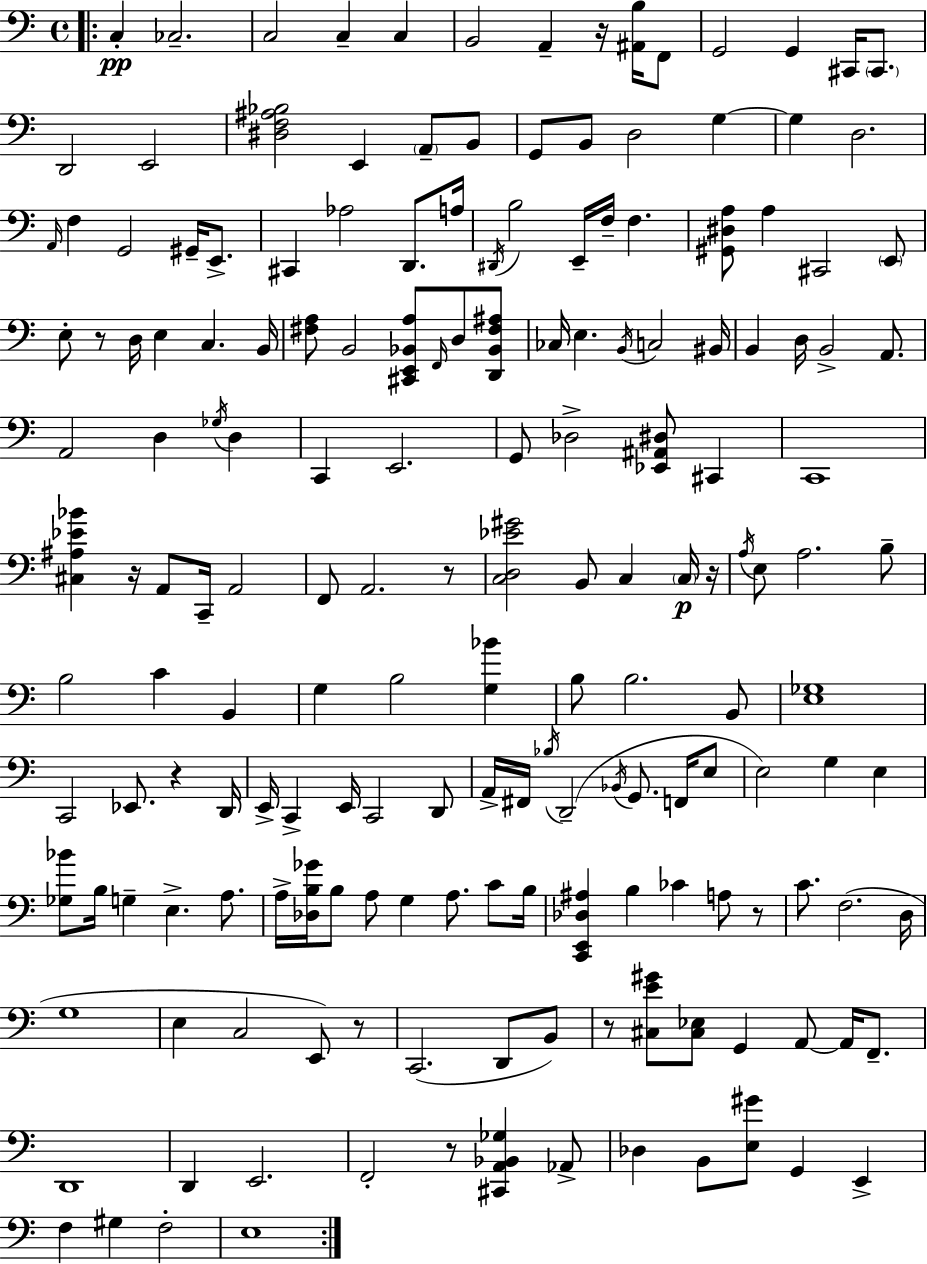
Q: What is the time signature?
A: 4/4